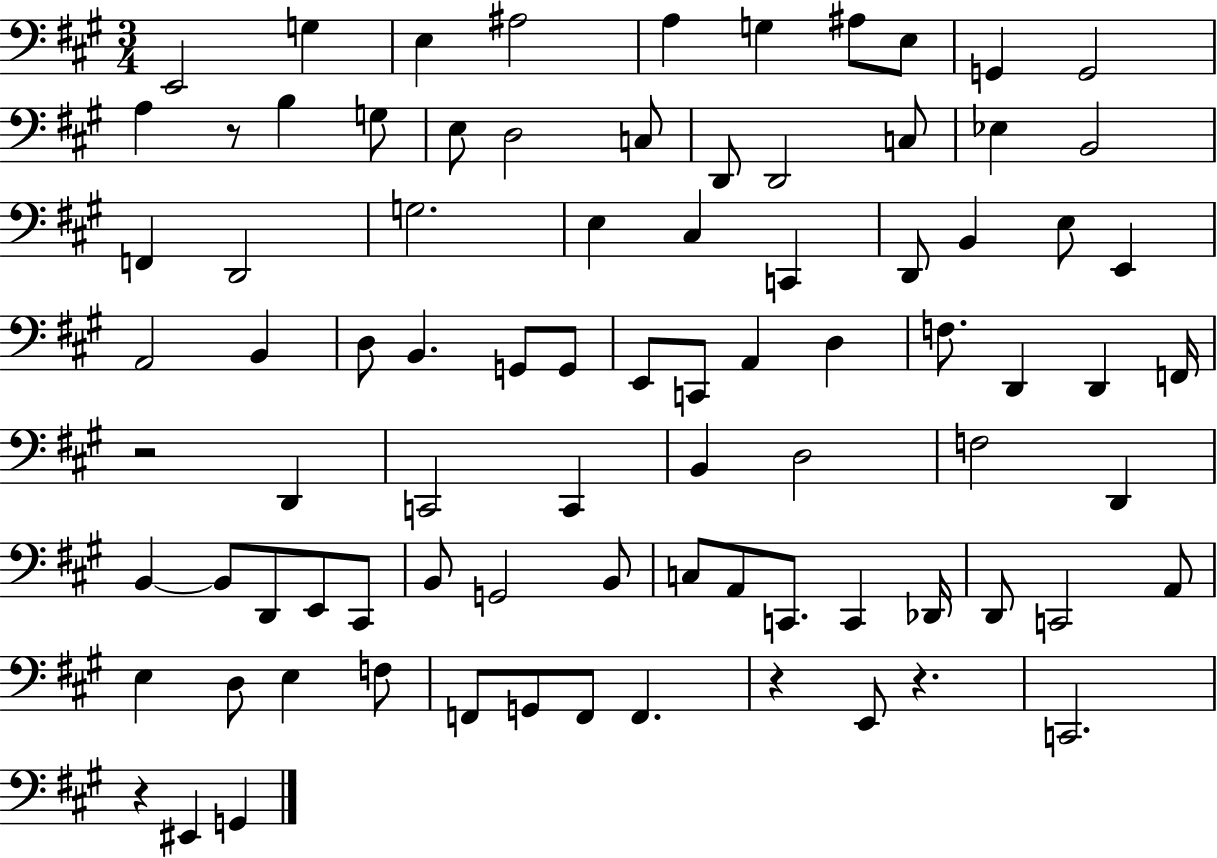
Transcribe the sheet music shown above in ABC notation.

X:1
T:
M:3/4
L:1/8
K:A clef=bass
E,,4 =G,2 | E,2 ^A,4 | A,2 =G,2 ^A, E, | =G,,2 =G,,4 |
A,2 z B,2 =G, | E, D,4 =C, | D,, D,,4 =C, | _E,2 B,,4 |
=F,,2 D,,4 | =G,6 | E,2 C,2 =C,,2 | D,, B,,2 E, E,,2 |
A,,4 B,,2 | D, B,,3 =G,, =G,, | E,, =C,, A,,2 D,2 | =F,3/2 D,,2 D,,2 =F,,/2 |
z4 D,,2 | =C,,4 =C,,2 | B,,2 D,4 | =F,4 D,,2 |
B,,2- B,, D,, E,, C,, | B,, =G,,4 B,, | =C, A,, =C,,3/2 =C,,2 _D,,/2 | D,, =C,,4 A,, |
E,2 D, E,2 =F, | =F,, =G,, =F,, =F,,3 | z2 E,, z3 | =C,,6 |
z2 ^E,,2 =G,,2 |]